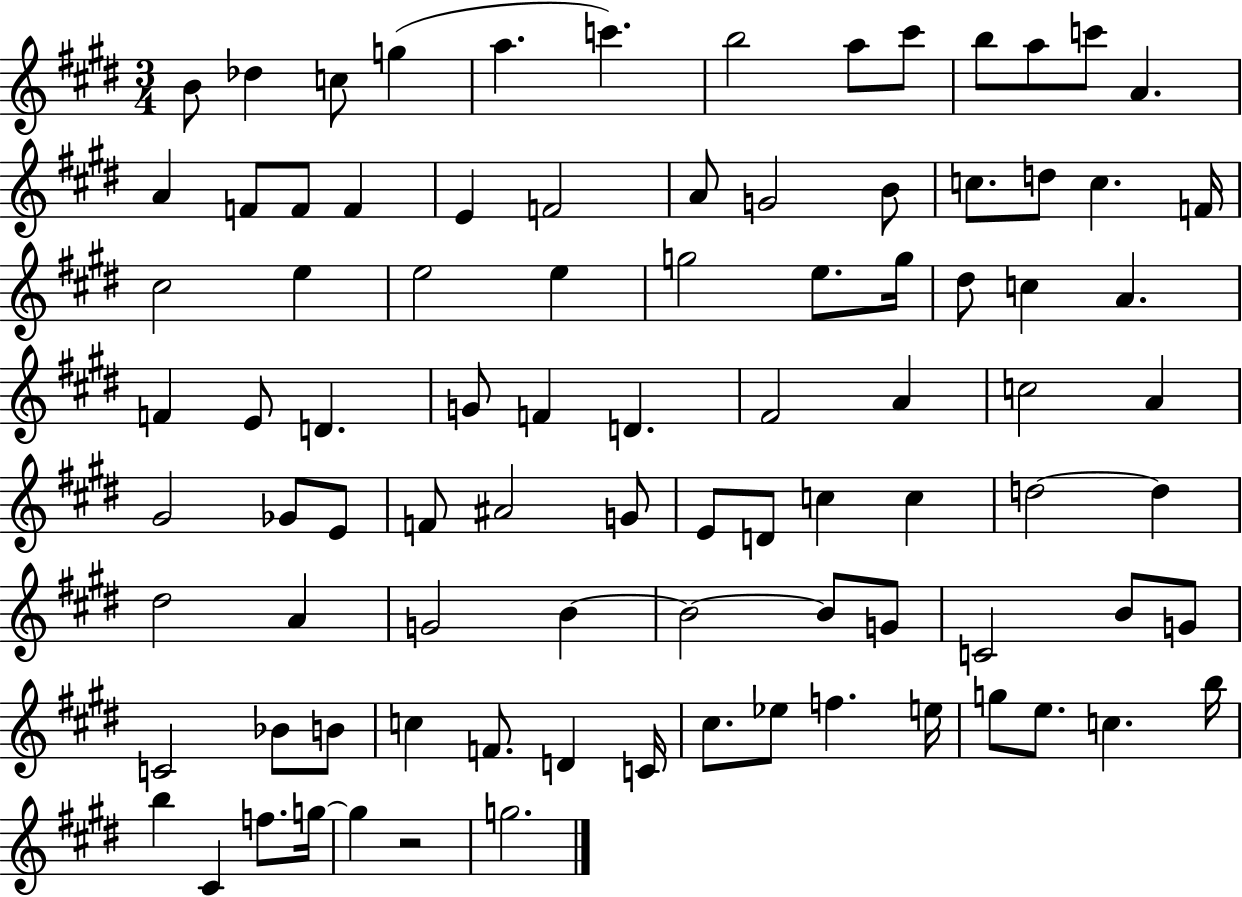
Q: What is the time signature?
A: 3/4